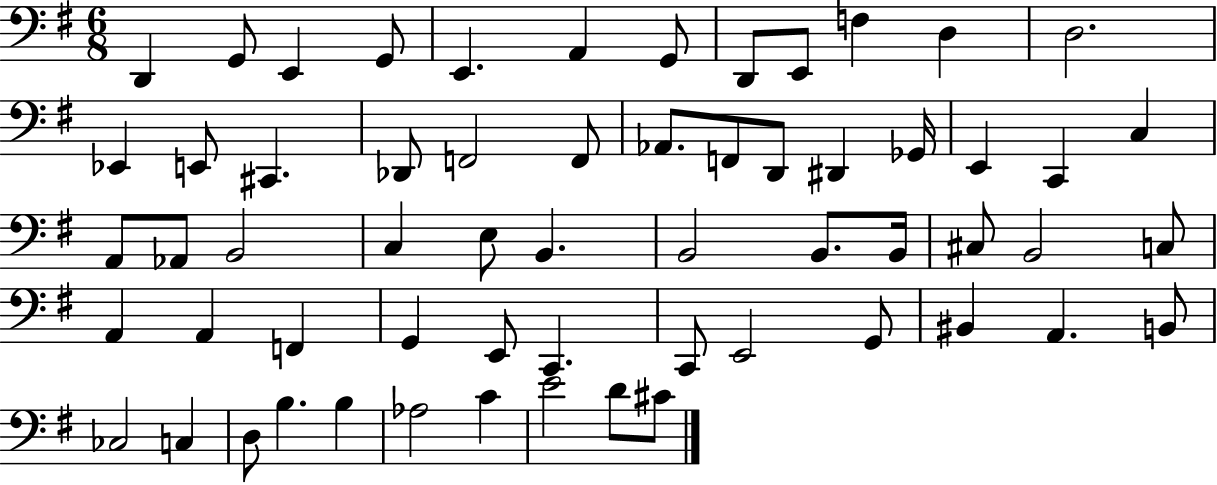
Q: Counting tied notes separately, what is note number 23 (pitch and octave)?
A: Gb2